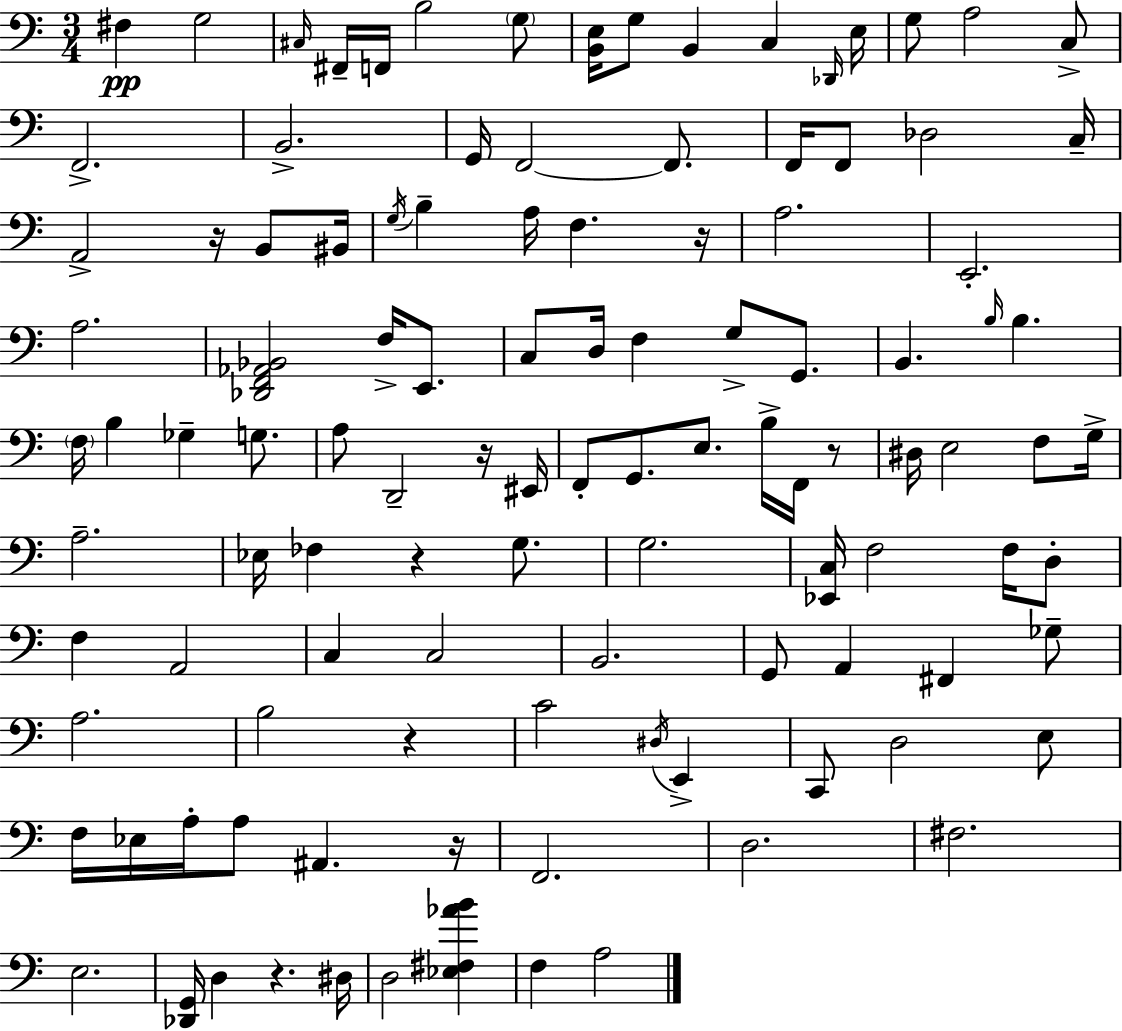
F#3/q G3/h {C#3/s} F#2/s F2/s B3/h G3/e [B2,E3]/s G3/e B2/q C3/q {Db2/s} E3/s G3/e A3/h C3/e F2/h. B2/h. G2/s F2/h F2/e. F2/s F2/e Db3/h C3/s A2/h R/s B2/e B#2/s {G3/s} B3/q A3/s F3/q. R/s A3/h. E2/h. A3/h. [Db2,F2,Ab2,Bb2]/h F3/s E2/e. C3/e D3/s F3/q G3/e G2/e. B2/q. {B3/s} B3/q. F3/s B3/q Gb3/q G3/e. A3/e D2/h R/s E#2/s F2/e G2/e. E3/e. B3/s F2/s R/e D#3/s E3/h F3/e G3/s A3/h. Eb3/s Fb3/q R/q G3/e. G3/h. [Eb2,C3]/s F3/h F3/s D3/e F3/q A2/h C3/q C3/h B2/h. G2/e A2/q F#2/q Gb3/e A3/h. B3/h R/q C4/h {D#3/s} E2/q C2/e D3/h E3/e F3/s Eb3/s A3/s A3/e A#2/q. R/s F2/h. D3/h. F#3/h. E3/h. [Db2,G2]/s D3/q R/q. D#3/s D3/h [Eb3,F#3,Ab4,B4]/q F3/q A3/h